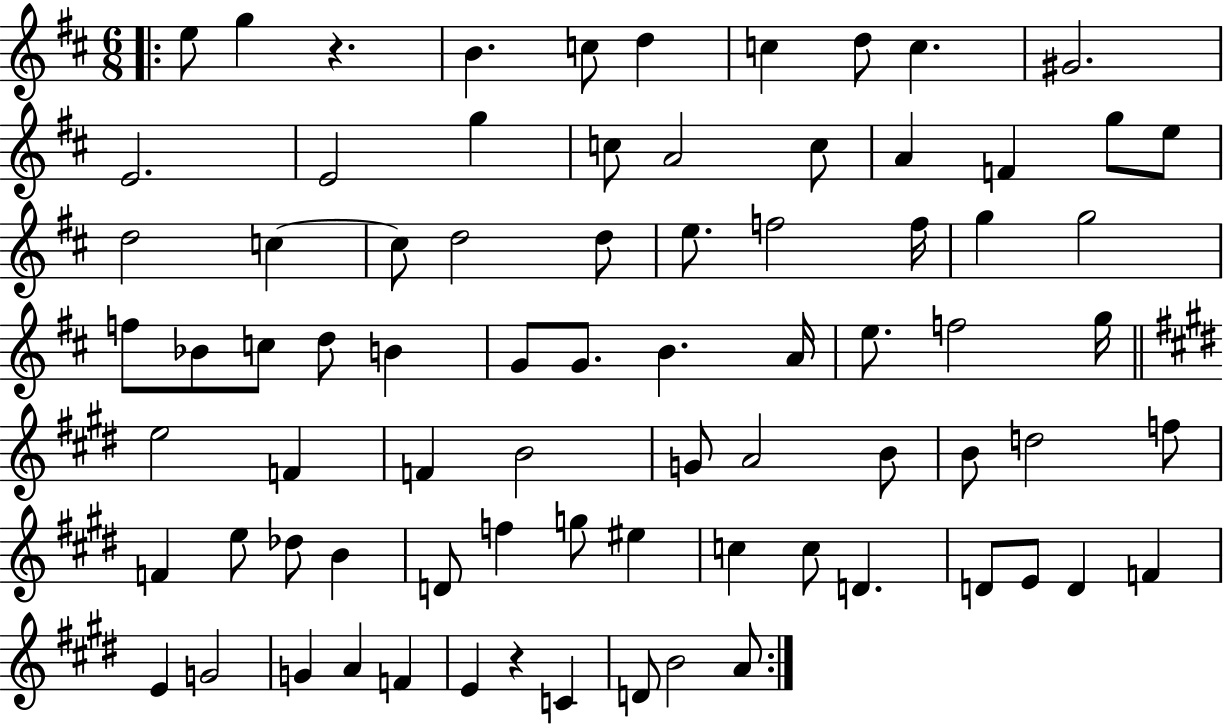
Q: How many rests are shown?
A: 2